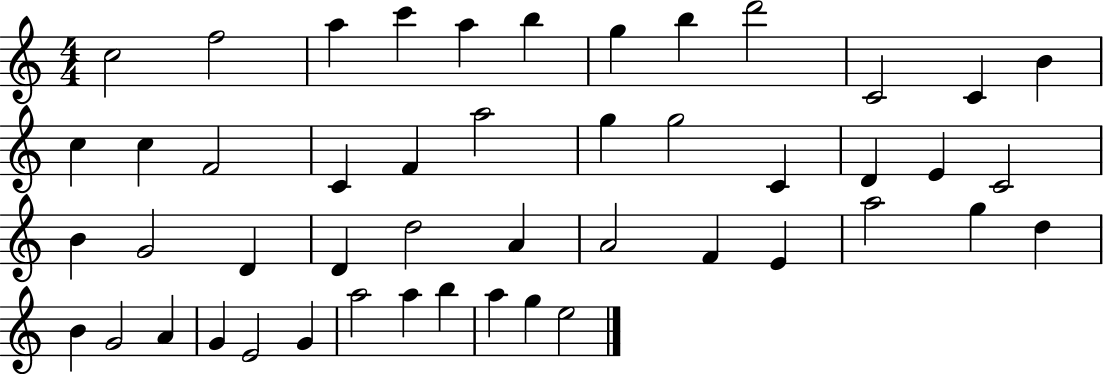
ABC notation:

X:1
T:
M:4/4
L:1/8
K:C
c4 f4 | a2 c'2 a2 b2 | g2 b2 d'4 | C4 C2 B2 |
c2 c2 F4 | C2 F2 a4 | g2 g4 C2 | D2 E2 C4 |
B2 G4 D2 | D2 d4 A2 | A4 F2 E2 | a4 g2 d2 |
B2 G4 A2 | G2 E4 G2 | a4 a2 b2 | a2 g2 e4 |]